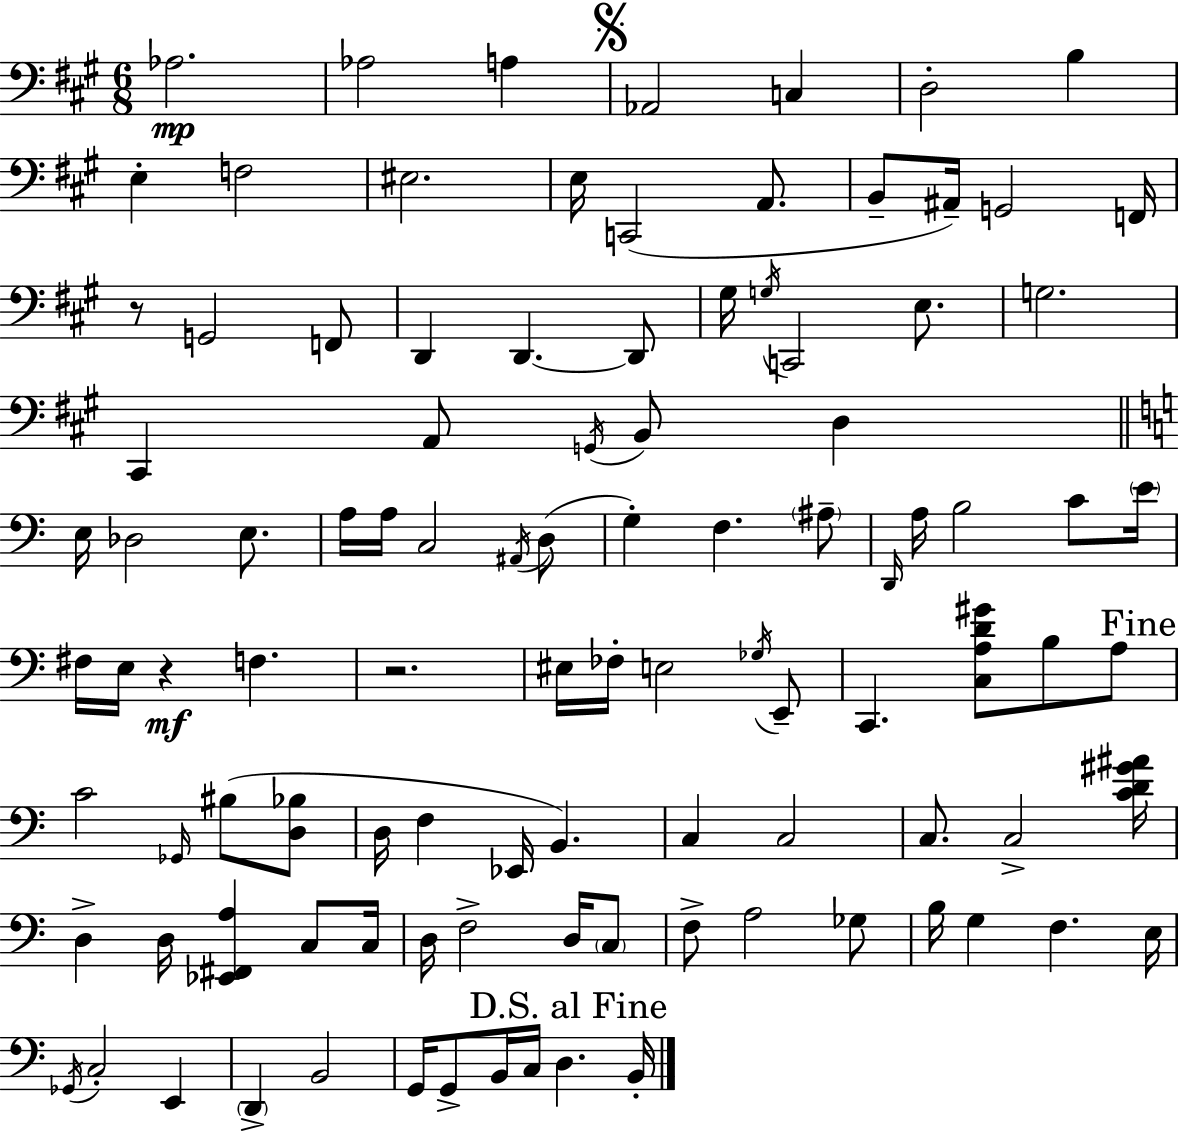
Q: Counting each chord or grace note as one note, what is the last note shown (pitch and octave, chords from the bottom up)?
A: B2